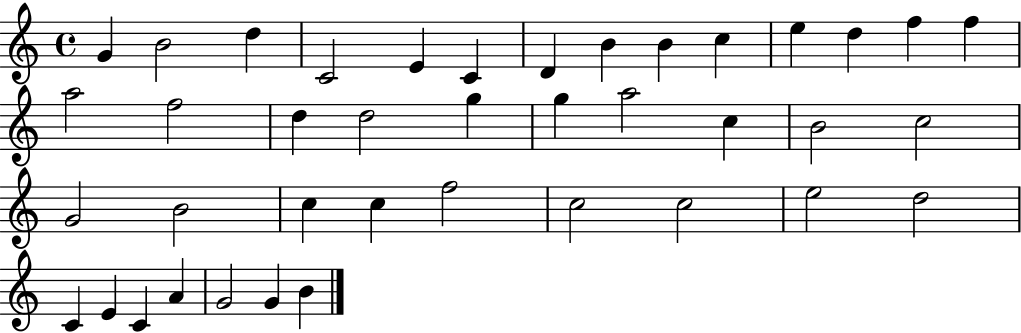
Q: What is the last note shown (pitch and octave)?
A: B4